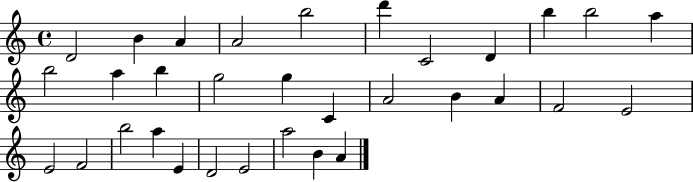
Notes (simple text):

D4/h B4/q A4/q A4/h B5/h D6/q C4/h D4/q B5/q B5/h A5/q B5/h A5/q B5/q G5/h G5/q C4/q A4/h B4/q A4/q F4/h E4/h E4/h F4/h B5/h A5/q E4/q D4/h E4/h A5/h B4/q A4/q